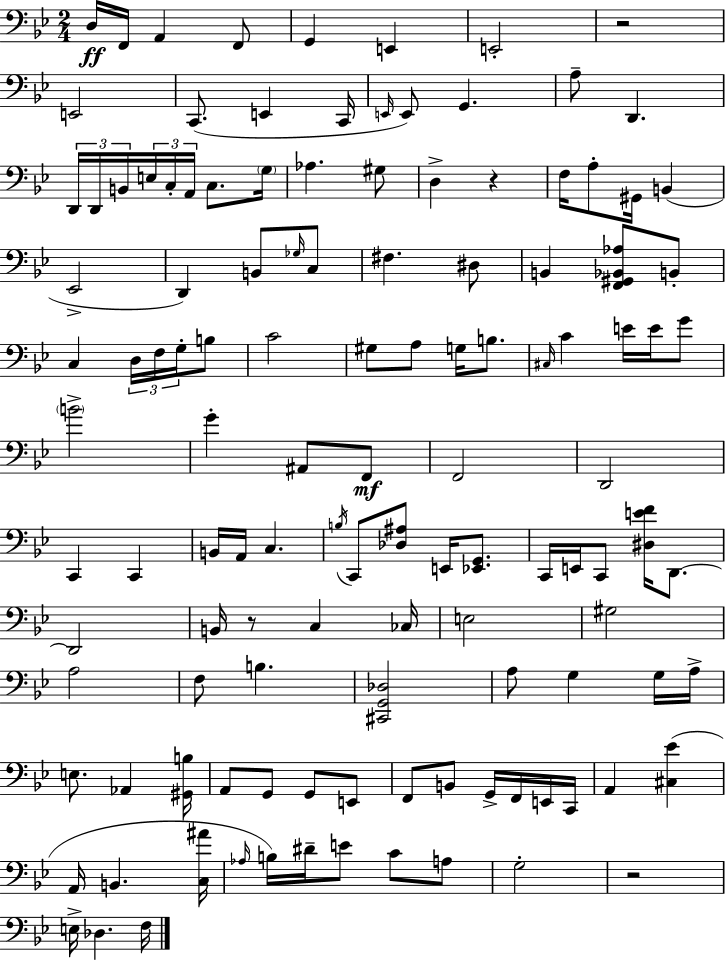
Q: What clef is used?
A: bass